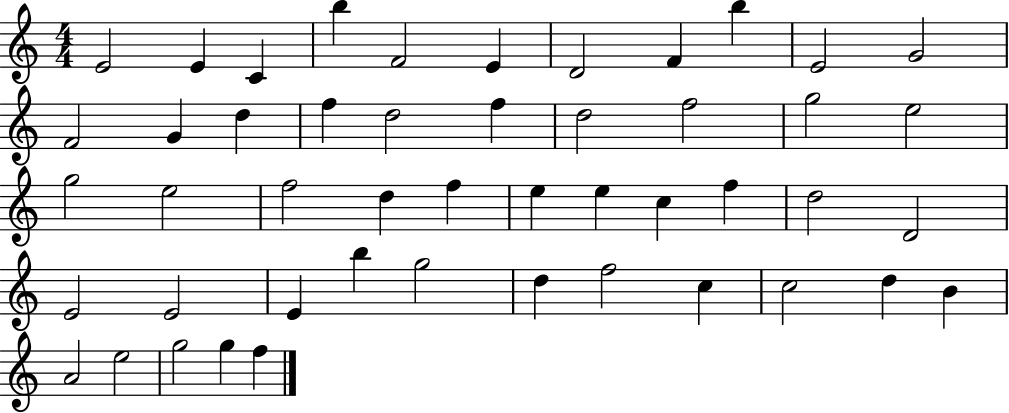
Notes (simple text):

E4/h E4/q C4/q B5/q F4/h E4/q D4/h F4/q B5/q E4/h G4/h F4/h G4/q D5/q F5/q D5/h F5/q D5/h F5/h G5/h E5/h G5/h E5/h F5/h D5/q F5/q E5/q E5/q C5/q F5/q D5/h D4/h E4/h E4/h E4/q B5/q G5/h D5/q F5/h C5/q C5/h D5/q B4/q A4/h E5/h G5/h G5/q F5/q